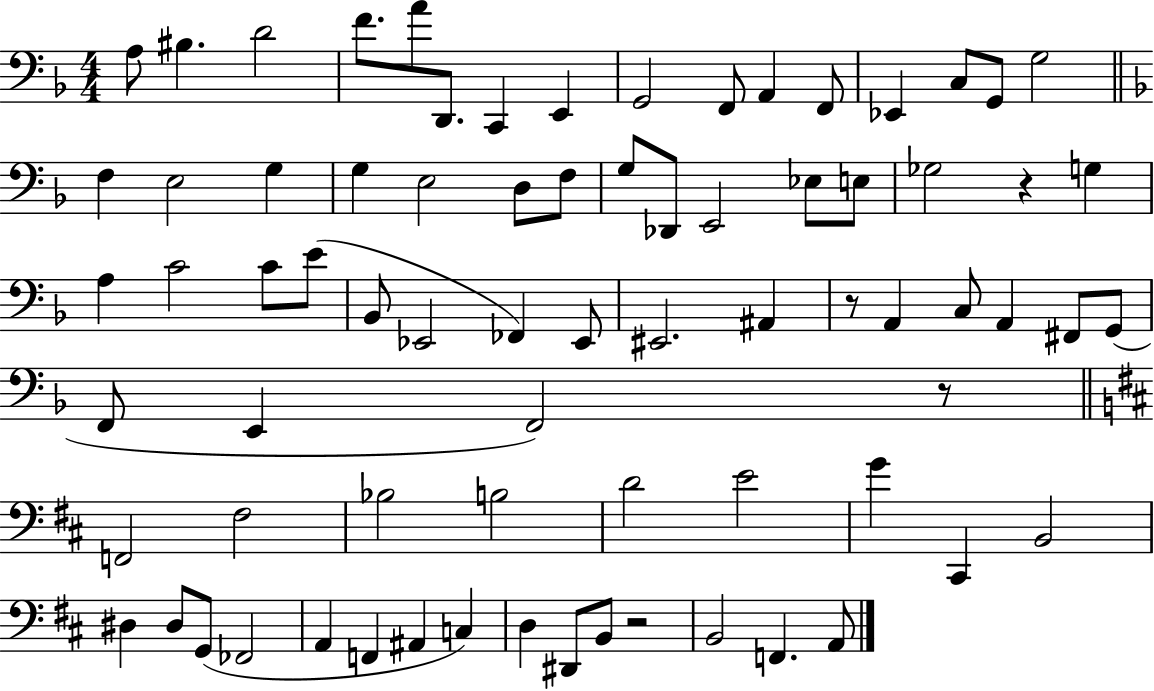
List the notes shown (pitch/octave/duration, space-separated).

A3/e B#3/q. D4/h F4/e. A4/e D2/e. C2/q E2/q G2/h F2/e A2/q F2/e Eb2/q C3/e G2/e G3/h F3/q E3/h G3/q G3/q E3/h D3/e F3/e G3/e Db2/e E2/h Eb3/e E3/e Gb3/h R/q G3/q A3/q C4/h C4/e E4/e Bb2/e Eb2/h Fb2/q Eb2/e E#2/h. A#2/q R/e A2/q C3/e A2/q F#2/e G2/e F2/e E2/q F2/h R/e F2/h F#3/h Bb3/h B3/h D4/h E4/h G4/q C#2/q B2/h D#3/q D#3/e G2/e Fb2/h A2/q F2/q A#2/q C3/q D3/q D#2/e B2/e R/h B2/h F2/q. A2/e